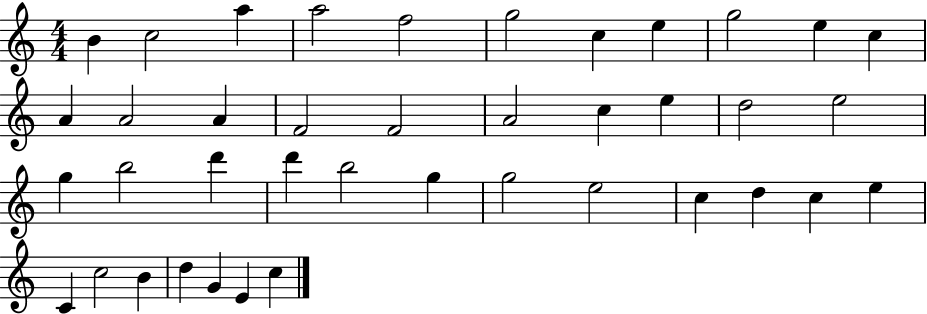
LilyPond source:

{
  \clef treble
  \numericTimeSignature
  \time 4/4
  \key c \major
  b'4 c''2 a''4 | a''2 f''2 | g''2 c''4 e''4 | g''2 e''4 c''4 | \break a'4 a'2 a'4 | f'2 f'2 | a'2 c''4 e''4 | d''2 e''2 | \break g''4 b''2 d'''4 | d'''4 b''2 g''4 | g''2 e''2 | c''4 d''4 c''4 e''4 | \break c'4 c''2 b'4 | d''4 g'4 e'4 c''4 | \bar "|."
}